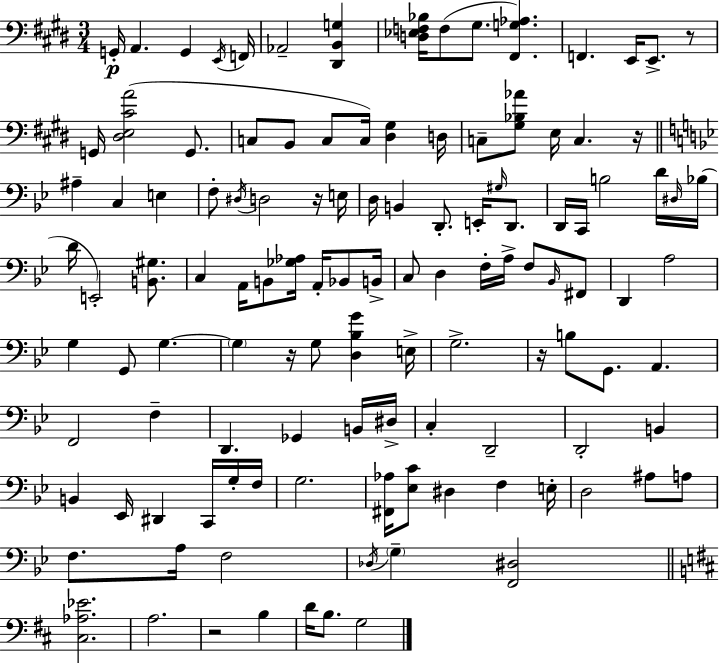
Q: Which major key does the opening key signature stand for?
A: E major